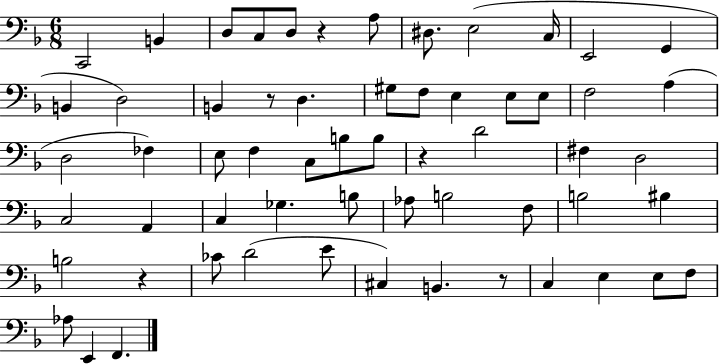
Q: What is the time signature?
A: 6/8